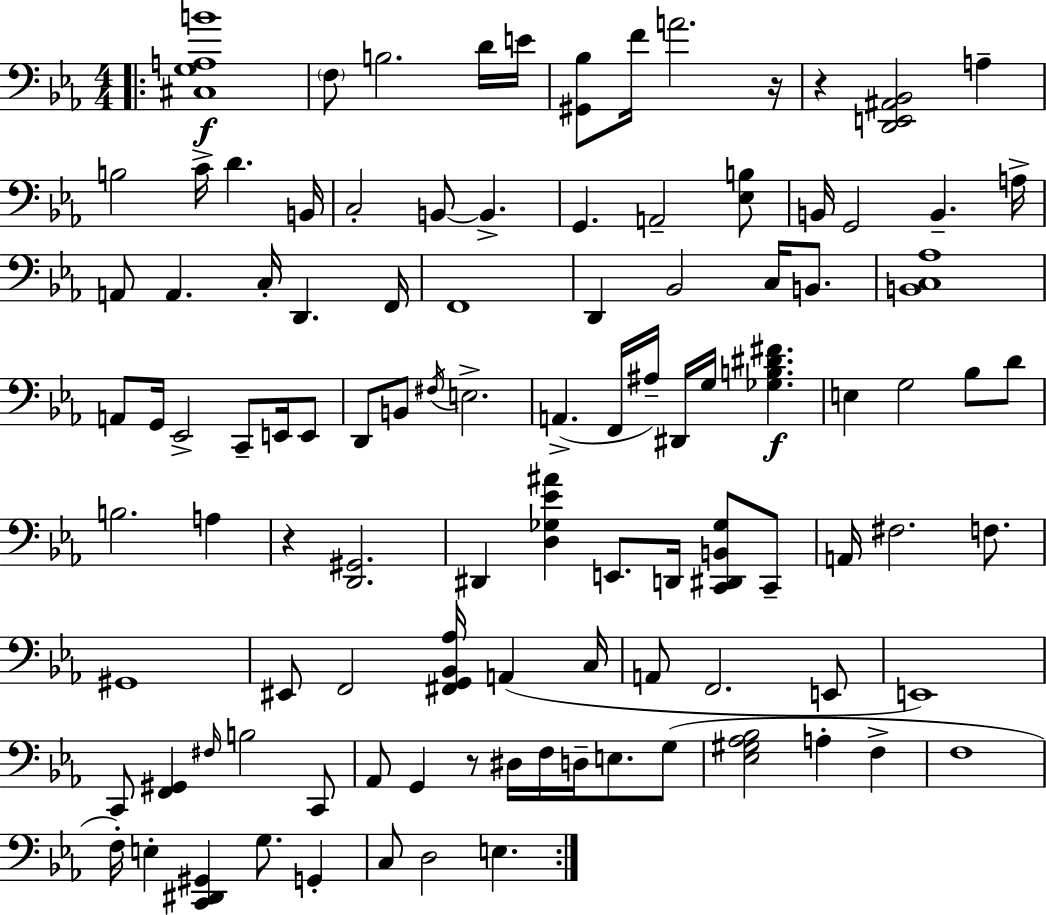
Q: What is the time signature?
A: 4/4